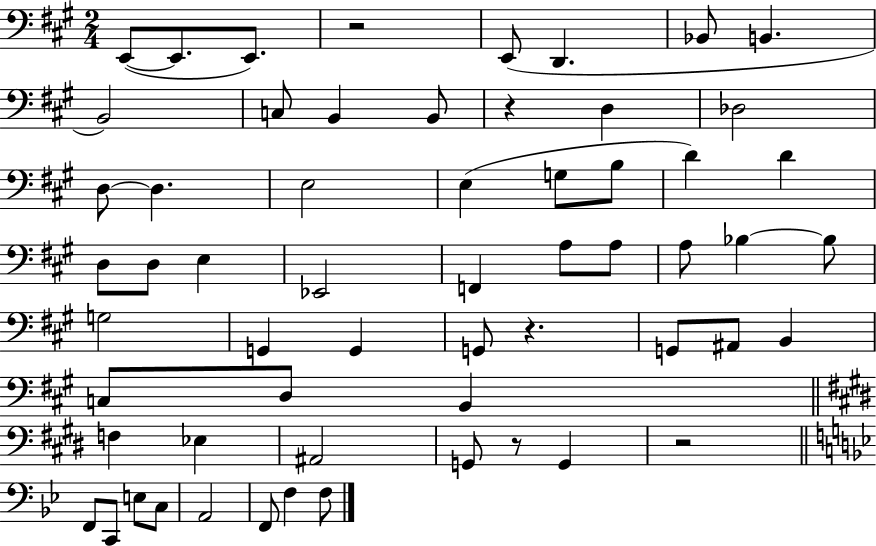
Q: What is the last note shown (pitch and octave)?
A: F3